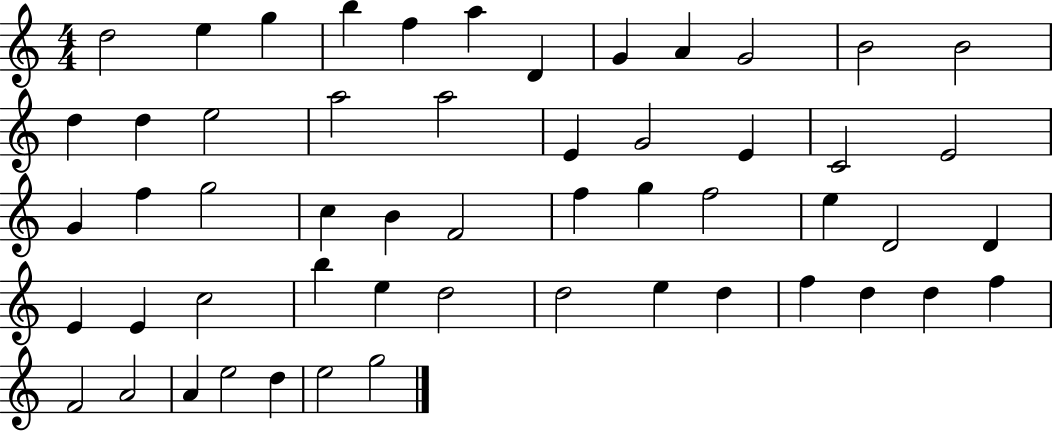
D5/h E5/q G5/q B5/q F5/q A5/q D4/q G4/q A4/q G4/h B4/h B4/h D5/q D5/q E5/h A5/h A5/h E4/q G4/h E4/q C4/h E4/h G4/q F5/q G5/h C5/q B4/q F4/h F5/q G5/q F5/h E5/q D4/h D4/q E4/q E4/q C5/h B5/q E5/q D5/h D5/h E5/q D5/q F5/q D5/q D5/q F5/q F4/h A4/h A4/q E5/h D5/q E5/h G5/h